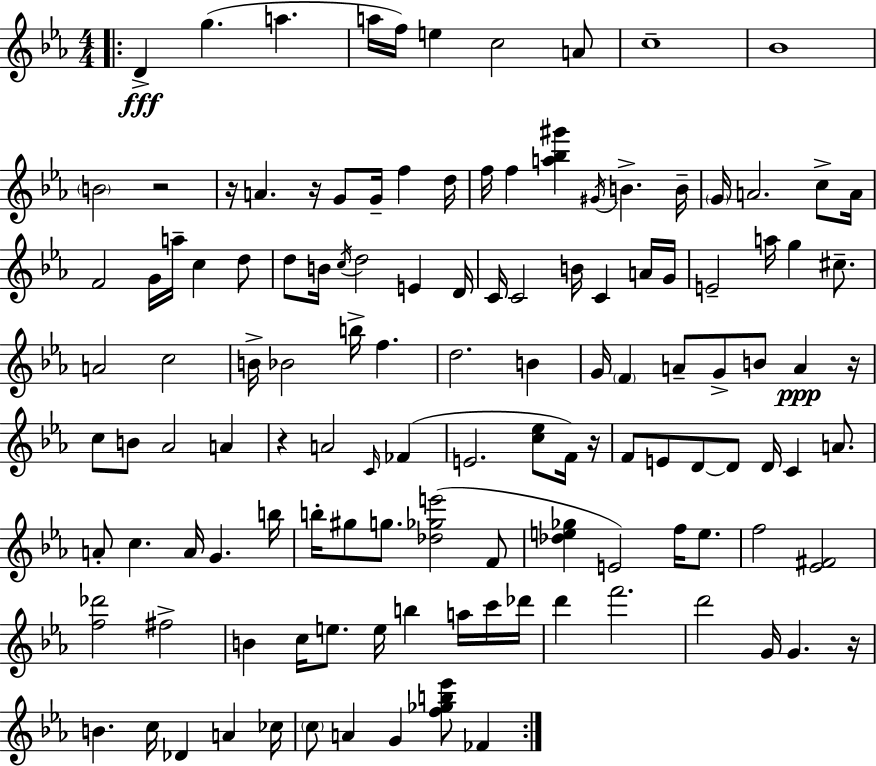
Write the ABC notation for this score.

X:1
T:
M:4/4
L:1/8
K:Eb
|: !fff!!accent!D2 (g3 =a3 | =a/2 f/2) =e2 c4 =A | !tenuto!c8 | B8 |
=B4 z4 | z/2 =A3 z/2 G !tenuto!G/2 f2 d/2 | f/2 f2 [=ab^g']2 {/^G/2} !accent!=B3 !tenuto!=B/2 | G/2 =A6 !accent!c =A/2 |
F4 G/2 !tenuto!=a/2 c2 d | d =B/2 {/c/2} d4 =E2 D/2 | C/2 C4 =B/2 C2 =A/2 G/2 | !tenuto!=E4 =a/2 g2 !tenuto!^c3/2 |
=A4 c4 | !accent!=B/2 _B4 !accent!=b/2 f3 | d6 =B2 | G/2 F2 !tenuto!=A !accent!G =B !ppp!=A2 z/2 |
c =B A4 =A2 | z2 =A4 {C/2} (_F2 | =E6 [c_e] F/2) z/2 | F =E D- D D/2 C2 =A3/2 |
.=A c3 =A/2 G3 =b/2 | .=b/2 ^g =g3/2 ([_d_g=e']4 F | [_d=e_g]2 =E4) f/2 =e3/2 | f4 [E^F]4 |
[f_d']4 !accent!^f4 | =B2 c/2 =e3/2 =e/2 =b2 =a/2 c'/2 _d'/2 | d'2 f'6 | d'4 G/2 G3 z/2 |
=B3 c/2 _D2 =A2 _c/2 | c =A2 G2 [f_g=be'] _F2 :|